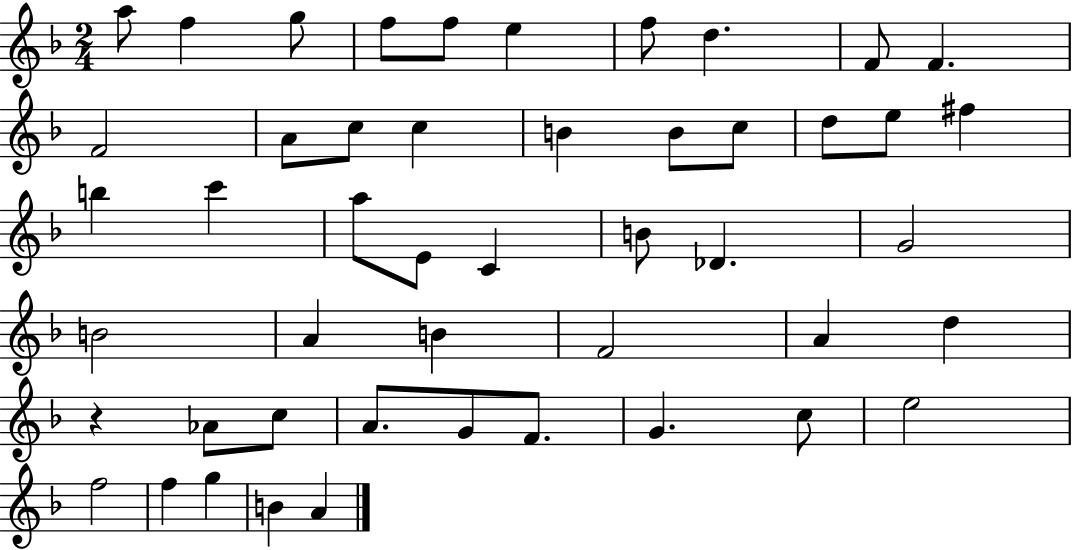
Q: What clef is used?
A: treble